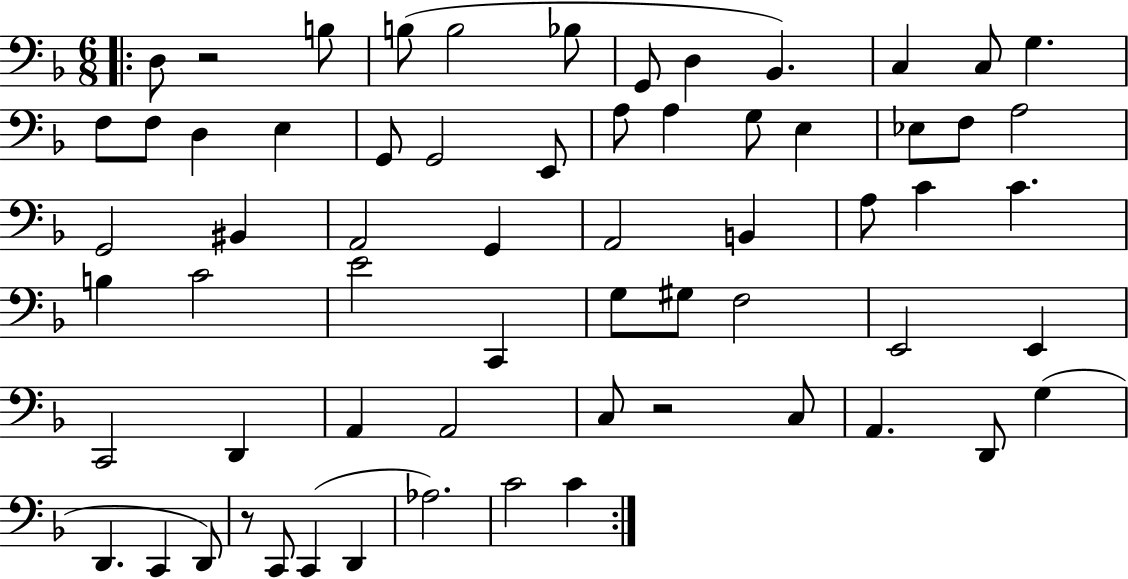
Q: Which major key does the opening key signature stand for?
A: F major